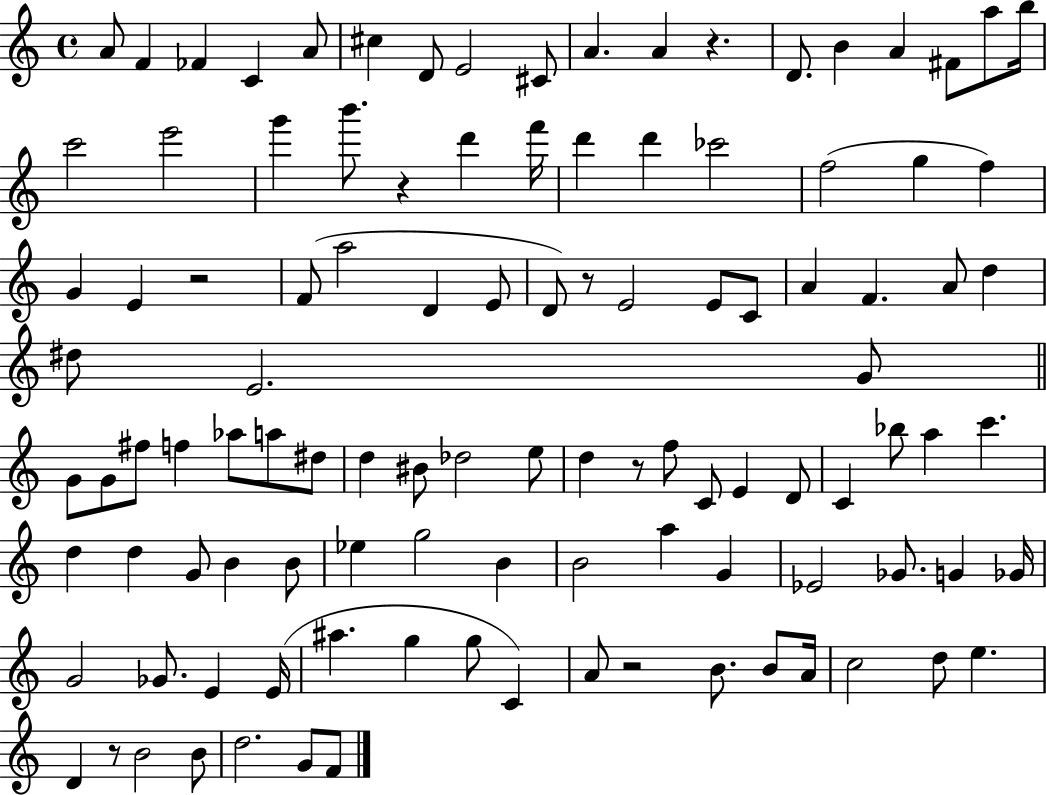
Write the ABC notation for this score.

X:1
T:
M:C
L:1/8
K:C
A F2 _F2 C2 A | ^c2 D E4 ^C | A3 A2 z3 | D3/2 B2 A2 ^F a b/2 |
c'4 e'4 | g'2 b'3/2 z2 d'2 f'/2 | d'2 d'2 _c'4 | (f4 g2 f2) |
G2 E2 z4 | (F a4 D2 E | D) z E4 E C | A2 F3 A d2 |
^d E6 G ||
K:Am
G G ^f =f2 _a =a ^d | d2 ^B _d4 e | d2 z f C E2 D | C2 _b a2 c'3 |
d2 d2 G B2 B | _e2 g4 B2 | B4 a2 G2 | _E4 _G3/2 =G2 _G/2 |
G4 _G3/2 E2 (E/2 | ^a3 g2 g C2) | A z4 B3/2 B A/2 | c4 d e3 |
D2 z B4 B | d6 G F |]